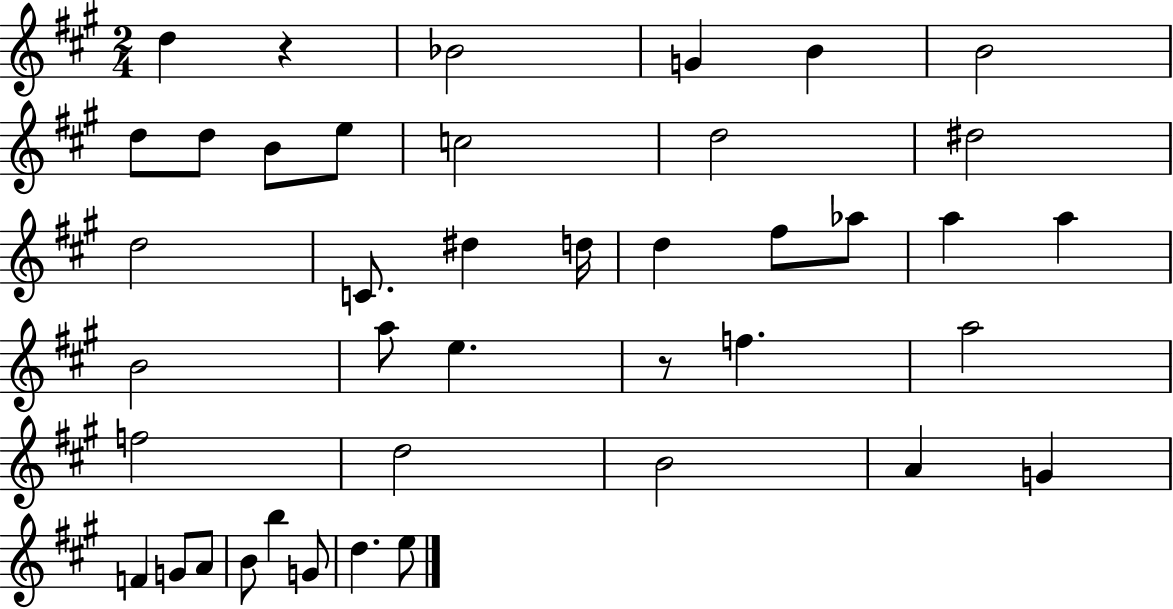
X:1
T:
M:2/4
L:1/8
K:A
d2 z2 | _B4 | =G2 B2 | B4 |
d d B e | =c4 | d4 | ^d4 |
d4 | =C3/2 ^d2 =d/2 | d2 f _a | a2 a2 |
B4 | a e3 | z =f3 | a4 |
=f4 | d4 | B4 | A2 =G2 |
=F2 =G A | B b2 =G | d3 e |]